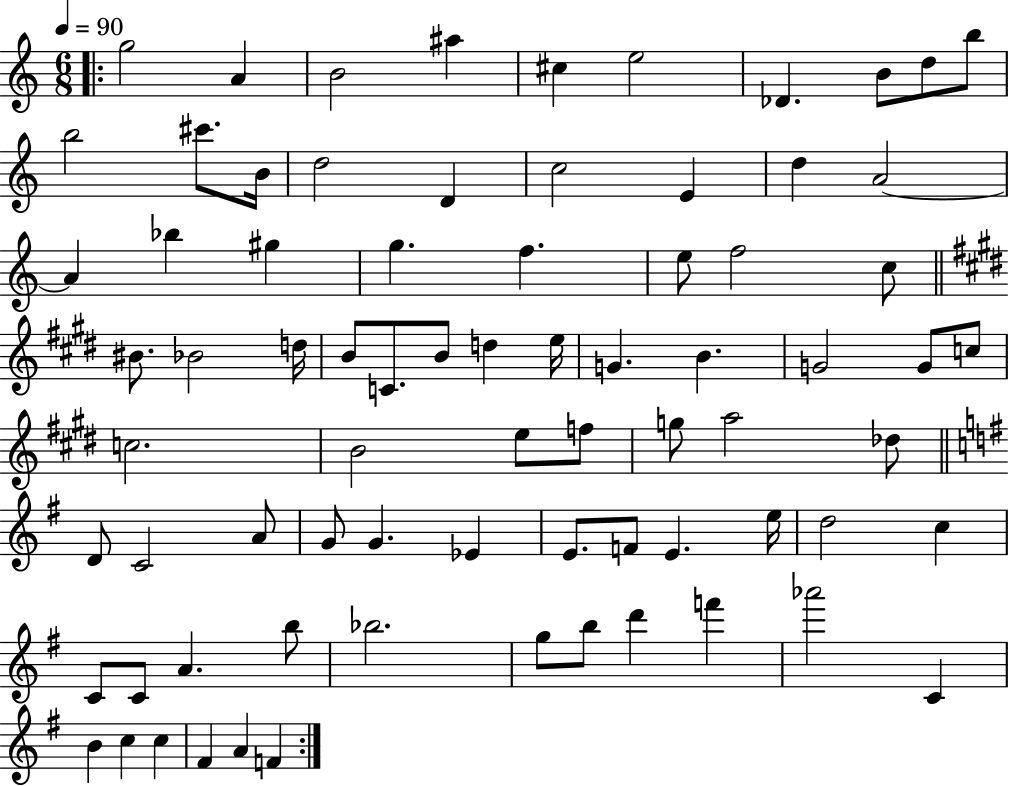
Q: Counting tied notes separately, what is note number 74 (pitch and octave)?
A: F#4